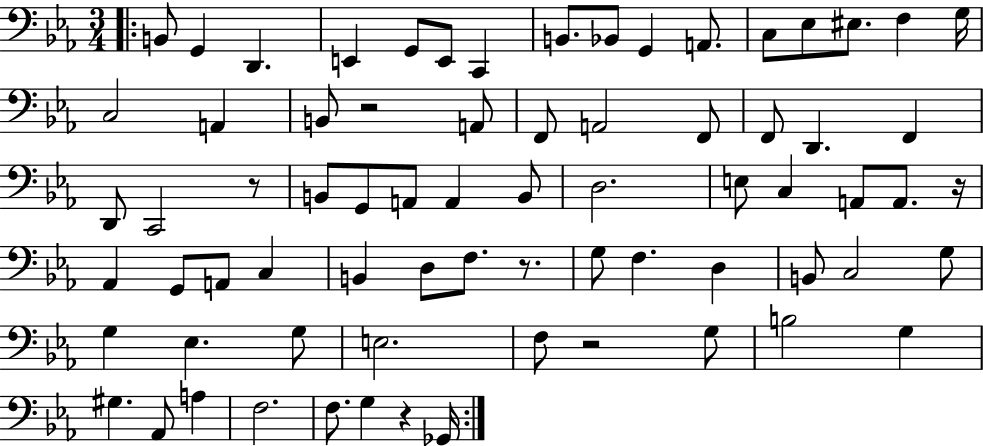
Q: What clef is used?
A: bass